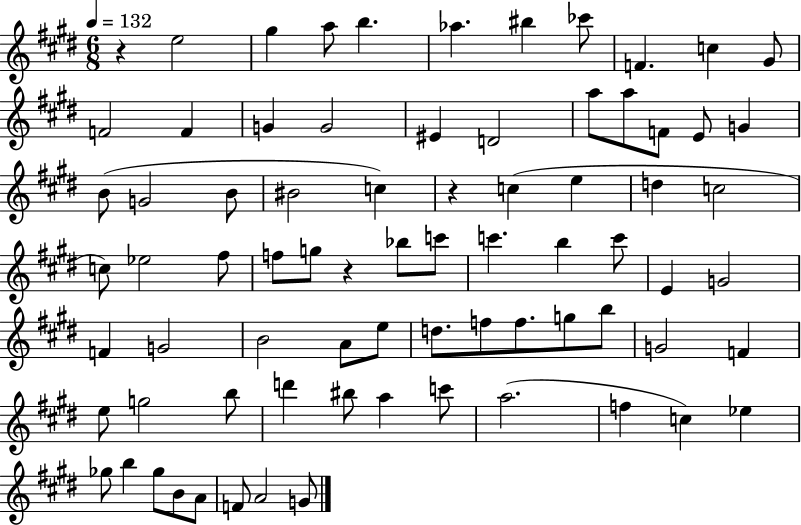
R/q E5/h G#5/q A5/e B5/q. Ab5/q. B#5/q Cb6/e F4/q. C5/q G#4/e F4/h F4/q G4/q G4/h E#4/q D4/h A5/e A5/e F4/e E4/e G4/q B4/e G4/h B4/e B#4/h C5/q R/q C5/q E5/q D5/q C5/h C5/e Eb5/h F#5/e F5/e G5/e R/q Bb5/e C6/e C6/q. B5/q C6/e E4/q G4/h F4/q G4/h B4/h A4/e E5/e D5/e. F5/e F5/e. G5/e B5/e G4/h F4/q E5/e G5/h B5/e D6/q B#5/e A5/q C6/e A5/h. F5/q C5/q Eb5/q Gb5/e B5/q Gb5/e B4/e A4/e F4/e A4/h G4/e